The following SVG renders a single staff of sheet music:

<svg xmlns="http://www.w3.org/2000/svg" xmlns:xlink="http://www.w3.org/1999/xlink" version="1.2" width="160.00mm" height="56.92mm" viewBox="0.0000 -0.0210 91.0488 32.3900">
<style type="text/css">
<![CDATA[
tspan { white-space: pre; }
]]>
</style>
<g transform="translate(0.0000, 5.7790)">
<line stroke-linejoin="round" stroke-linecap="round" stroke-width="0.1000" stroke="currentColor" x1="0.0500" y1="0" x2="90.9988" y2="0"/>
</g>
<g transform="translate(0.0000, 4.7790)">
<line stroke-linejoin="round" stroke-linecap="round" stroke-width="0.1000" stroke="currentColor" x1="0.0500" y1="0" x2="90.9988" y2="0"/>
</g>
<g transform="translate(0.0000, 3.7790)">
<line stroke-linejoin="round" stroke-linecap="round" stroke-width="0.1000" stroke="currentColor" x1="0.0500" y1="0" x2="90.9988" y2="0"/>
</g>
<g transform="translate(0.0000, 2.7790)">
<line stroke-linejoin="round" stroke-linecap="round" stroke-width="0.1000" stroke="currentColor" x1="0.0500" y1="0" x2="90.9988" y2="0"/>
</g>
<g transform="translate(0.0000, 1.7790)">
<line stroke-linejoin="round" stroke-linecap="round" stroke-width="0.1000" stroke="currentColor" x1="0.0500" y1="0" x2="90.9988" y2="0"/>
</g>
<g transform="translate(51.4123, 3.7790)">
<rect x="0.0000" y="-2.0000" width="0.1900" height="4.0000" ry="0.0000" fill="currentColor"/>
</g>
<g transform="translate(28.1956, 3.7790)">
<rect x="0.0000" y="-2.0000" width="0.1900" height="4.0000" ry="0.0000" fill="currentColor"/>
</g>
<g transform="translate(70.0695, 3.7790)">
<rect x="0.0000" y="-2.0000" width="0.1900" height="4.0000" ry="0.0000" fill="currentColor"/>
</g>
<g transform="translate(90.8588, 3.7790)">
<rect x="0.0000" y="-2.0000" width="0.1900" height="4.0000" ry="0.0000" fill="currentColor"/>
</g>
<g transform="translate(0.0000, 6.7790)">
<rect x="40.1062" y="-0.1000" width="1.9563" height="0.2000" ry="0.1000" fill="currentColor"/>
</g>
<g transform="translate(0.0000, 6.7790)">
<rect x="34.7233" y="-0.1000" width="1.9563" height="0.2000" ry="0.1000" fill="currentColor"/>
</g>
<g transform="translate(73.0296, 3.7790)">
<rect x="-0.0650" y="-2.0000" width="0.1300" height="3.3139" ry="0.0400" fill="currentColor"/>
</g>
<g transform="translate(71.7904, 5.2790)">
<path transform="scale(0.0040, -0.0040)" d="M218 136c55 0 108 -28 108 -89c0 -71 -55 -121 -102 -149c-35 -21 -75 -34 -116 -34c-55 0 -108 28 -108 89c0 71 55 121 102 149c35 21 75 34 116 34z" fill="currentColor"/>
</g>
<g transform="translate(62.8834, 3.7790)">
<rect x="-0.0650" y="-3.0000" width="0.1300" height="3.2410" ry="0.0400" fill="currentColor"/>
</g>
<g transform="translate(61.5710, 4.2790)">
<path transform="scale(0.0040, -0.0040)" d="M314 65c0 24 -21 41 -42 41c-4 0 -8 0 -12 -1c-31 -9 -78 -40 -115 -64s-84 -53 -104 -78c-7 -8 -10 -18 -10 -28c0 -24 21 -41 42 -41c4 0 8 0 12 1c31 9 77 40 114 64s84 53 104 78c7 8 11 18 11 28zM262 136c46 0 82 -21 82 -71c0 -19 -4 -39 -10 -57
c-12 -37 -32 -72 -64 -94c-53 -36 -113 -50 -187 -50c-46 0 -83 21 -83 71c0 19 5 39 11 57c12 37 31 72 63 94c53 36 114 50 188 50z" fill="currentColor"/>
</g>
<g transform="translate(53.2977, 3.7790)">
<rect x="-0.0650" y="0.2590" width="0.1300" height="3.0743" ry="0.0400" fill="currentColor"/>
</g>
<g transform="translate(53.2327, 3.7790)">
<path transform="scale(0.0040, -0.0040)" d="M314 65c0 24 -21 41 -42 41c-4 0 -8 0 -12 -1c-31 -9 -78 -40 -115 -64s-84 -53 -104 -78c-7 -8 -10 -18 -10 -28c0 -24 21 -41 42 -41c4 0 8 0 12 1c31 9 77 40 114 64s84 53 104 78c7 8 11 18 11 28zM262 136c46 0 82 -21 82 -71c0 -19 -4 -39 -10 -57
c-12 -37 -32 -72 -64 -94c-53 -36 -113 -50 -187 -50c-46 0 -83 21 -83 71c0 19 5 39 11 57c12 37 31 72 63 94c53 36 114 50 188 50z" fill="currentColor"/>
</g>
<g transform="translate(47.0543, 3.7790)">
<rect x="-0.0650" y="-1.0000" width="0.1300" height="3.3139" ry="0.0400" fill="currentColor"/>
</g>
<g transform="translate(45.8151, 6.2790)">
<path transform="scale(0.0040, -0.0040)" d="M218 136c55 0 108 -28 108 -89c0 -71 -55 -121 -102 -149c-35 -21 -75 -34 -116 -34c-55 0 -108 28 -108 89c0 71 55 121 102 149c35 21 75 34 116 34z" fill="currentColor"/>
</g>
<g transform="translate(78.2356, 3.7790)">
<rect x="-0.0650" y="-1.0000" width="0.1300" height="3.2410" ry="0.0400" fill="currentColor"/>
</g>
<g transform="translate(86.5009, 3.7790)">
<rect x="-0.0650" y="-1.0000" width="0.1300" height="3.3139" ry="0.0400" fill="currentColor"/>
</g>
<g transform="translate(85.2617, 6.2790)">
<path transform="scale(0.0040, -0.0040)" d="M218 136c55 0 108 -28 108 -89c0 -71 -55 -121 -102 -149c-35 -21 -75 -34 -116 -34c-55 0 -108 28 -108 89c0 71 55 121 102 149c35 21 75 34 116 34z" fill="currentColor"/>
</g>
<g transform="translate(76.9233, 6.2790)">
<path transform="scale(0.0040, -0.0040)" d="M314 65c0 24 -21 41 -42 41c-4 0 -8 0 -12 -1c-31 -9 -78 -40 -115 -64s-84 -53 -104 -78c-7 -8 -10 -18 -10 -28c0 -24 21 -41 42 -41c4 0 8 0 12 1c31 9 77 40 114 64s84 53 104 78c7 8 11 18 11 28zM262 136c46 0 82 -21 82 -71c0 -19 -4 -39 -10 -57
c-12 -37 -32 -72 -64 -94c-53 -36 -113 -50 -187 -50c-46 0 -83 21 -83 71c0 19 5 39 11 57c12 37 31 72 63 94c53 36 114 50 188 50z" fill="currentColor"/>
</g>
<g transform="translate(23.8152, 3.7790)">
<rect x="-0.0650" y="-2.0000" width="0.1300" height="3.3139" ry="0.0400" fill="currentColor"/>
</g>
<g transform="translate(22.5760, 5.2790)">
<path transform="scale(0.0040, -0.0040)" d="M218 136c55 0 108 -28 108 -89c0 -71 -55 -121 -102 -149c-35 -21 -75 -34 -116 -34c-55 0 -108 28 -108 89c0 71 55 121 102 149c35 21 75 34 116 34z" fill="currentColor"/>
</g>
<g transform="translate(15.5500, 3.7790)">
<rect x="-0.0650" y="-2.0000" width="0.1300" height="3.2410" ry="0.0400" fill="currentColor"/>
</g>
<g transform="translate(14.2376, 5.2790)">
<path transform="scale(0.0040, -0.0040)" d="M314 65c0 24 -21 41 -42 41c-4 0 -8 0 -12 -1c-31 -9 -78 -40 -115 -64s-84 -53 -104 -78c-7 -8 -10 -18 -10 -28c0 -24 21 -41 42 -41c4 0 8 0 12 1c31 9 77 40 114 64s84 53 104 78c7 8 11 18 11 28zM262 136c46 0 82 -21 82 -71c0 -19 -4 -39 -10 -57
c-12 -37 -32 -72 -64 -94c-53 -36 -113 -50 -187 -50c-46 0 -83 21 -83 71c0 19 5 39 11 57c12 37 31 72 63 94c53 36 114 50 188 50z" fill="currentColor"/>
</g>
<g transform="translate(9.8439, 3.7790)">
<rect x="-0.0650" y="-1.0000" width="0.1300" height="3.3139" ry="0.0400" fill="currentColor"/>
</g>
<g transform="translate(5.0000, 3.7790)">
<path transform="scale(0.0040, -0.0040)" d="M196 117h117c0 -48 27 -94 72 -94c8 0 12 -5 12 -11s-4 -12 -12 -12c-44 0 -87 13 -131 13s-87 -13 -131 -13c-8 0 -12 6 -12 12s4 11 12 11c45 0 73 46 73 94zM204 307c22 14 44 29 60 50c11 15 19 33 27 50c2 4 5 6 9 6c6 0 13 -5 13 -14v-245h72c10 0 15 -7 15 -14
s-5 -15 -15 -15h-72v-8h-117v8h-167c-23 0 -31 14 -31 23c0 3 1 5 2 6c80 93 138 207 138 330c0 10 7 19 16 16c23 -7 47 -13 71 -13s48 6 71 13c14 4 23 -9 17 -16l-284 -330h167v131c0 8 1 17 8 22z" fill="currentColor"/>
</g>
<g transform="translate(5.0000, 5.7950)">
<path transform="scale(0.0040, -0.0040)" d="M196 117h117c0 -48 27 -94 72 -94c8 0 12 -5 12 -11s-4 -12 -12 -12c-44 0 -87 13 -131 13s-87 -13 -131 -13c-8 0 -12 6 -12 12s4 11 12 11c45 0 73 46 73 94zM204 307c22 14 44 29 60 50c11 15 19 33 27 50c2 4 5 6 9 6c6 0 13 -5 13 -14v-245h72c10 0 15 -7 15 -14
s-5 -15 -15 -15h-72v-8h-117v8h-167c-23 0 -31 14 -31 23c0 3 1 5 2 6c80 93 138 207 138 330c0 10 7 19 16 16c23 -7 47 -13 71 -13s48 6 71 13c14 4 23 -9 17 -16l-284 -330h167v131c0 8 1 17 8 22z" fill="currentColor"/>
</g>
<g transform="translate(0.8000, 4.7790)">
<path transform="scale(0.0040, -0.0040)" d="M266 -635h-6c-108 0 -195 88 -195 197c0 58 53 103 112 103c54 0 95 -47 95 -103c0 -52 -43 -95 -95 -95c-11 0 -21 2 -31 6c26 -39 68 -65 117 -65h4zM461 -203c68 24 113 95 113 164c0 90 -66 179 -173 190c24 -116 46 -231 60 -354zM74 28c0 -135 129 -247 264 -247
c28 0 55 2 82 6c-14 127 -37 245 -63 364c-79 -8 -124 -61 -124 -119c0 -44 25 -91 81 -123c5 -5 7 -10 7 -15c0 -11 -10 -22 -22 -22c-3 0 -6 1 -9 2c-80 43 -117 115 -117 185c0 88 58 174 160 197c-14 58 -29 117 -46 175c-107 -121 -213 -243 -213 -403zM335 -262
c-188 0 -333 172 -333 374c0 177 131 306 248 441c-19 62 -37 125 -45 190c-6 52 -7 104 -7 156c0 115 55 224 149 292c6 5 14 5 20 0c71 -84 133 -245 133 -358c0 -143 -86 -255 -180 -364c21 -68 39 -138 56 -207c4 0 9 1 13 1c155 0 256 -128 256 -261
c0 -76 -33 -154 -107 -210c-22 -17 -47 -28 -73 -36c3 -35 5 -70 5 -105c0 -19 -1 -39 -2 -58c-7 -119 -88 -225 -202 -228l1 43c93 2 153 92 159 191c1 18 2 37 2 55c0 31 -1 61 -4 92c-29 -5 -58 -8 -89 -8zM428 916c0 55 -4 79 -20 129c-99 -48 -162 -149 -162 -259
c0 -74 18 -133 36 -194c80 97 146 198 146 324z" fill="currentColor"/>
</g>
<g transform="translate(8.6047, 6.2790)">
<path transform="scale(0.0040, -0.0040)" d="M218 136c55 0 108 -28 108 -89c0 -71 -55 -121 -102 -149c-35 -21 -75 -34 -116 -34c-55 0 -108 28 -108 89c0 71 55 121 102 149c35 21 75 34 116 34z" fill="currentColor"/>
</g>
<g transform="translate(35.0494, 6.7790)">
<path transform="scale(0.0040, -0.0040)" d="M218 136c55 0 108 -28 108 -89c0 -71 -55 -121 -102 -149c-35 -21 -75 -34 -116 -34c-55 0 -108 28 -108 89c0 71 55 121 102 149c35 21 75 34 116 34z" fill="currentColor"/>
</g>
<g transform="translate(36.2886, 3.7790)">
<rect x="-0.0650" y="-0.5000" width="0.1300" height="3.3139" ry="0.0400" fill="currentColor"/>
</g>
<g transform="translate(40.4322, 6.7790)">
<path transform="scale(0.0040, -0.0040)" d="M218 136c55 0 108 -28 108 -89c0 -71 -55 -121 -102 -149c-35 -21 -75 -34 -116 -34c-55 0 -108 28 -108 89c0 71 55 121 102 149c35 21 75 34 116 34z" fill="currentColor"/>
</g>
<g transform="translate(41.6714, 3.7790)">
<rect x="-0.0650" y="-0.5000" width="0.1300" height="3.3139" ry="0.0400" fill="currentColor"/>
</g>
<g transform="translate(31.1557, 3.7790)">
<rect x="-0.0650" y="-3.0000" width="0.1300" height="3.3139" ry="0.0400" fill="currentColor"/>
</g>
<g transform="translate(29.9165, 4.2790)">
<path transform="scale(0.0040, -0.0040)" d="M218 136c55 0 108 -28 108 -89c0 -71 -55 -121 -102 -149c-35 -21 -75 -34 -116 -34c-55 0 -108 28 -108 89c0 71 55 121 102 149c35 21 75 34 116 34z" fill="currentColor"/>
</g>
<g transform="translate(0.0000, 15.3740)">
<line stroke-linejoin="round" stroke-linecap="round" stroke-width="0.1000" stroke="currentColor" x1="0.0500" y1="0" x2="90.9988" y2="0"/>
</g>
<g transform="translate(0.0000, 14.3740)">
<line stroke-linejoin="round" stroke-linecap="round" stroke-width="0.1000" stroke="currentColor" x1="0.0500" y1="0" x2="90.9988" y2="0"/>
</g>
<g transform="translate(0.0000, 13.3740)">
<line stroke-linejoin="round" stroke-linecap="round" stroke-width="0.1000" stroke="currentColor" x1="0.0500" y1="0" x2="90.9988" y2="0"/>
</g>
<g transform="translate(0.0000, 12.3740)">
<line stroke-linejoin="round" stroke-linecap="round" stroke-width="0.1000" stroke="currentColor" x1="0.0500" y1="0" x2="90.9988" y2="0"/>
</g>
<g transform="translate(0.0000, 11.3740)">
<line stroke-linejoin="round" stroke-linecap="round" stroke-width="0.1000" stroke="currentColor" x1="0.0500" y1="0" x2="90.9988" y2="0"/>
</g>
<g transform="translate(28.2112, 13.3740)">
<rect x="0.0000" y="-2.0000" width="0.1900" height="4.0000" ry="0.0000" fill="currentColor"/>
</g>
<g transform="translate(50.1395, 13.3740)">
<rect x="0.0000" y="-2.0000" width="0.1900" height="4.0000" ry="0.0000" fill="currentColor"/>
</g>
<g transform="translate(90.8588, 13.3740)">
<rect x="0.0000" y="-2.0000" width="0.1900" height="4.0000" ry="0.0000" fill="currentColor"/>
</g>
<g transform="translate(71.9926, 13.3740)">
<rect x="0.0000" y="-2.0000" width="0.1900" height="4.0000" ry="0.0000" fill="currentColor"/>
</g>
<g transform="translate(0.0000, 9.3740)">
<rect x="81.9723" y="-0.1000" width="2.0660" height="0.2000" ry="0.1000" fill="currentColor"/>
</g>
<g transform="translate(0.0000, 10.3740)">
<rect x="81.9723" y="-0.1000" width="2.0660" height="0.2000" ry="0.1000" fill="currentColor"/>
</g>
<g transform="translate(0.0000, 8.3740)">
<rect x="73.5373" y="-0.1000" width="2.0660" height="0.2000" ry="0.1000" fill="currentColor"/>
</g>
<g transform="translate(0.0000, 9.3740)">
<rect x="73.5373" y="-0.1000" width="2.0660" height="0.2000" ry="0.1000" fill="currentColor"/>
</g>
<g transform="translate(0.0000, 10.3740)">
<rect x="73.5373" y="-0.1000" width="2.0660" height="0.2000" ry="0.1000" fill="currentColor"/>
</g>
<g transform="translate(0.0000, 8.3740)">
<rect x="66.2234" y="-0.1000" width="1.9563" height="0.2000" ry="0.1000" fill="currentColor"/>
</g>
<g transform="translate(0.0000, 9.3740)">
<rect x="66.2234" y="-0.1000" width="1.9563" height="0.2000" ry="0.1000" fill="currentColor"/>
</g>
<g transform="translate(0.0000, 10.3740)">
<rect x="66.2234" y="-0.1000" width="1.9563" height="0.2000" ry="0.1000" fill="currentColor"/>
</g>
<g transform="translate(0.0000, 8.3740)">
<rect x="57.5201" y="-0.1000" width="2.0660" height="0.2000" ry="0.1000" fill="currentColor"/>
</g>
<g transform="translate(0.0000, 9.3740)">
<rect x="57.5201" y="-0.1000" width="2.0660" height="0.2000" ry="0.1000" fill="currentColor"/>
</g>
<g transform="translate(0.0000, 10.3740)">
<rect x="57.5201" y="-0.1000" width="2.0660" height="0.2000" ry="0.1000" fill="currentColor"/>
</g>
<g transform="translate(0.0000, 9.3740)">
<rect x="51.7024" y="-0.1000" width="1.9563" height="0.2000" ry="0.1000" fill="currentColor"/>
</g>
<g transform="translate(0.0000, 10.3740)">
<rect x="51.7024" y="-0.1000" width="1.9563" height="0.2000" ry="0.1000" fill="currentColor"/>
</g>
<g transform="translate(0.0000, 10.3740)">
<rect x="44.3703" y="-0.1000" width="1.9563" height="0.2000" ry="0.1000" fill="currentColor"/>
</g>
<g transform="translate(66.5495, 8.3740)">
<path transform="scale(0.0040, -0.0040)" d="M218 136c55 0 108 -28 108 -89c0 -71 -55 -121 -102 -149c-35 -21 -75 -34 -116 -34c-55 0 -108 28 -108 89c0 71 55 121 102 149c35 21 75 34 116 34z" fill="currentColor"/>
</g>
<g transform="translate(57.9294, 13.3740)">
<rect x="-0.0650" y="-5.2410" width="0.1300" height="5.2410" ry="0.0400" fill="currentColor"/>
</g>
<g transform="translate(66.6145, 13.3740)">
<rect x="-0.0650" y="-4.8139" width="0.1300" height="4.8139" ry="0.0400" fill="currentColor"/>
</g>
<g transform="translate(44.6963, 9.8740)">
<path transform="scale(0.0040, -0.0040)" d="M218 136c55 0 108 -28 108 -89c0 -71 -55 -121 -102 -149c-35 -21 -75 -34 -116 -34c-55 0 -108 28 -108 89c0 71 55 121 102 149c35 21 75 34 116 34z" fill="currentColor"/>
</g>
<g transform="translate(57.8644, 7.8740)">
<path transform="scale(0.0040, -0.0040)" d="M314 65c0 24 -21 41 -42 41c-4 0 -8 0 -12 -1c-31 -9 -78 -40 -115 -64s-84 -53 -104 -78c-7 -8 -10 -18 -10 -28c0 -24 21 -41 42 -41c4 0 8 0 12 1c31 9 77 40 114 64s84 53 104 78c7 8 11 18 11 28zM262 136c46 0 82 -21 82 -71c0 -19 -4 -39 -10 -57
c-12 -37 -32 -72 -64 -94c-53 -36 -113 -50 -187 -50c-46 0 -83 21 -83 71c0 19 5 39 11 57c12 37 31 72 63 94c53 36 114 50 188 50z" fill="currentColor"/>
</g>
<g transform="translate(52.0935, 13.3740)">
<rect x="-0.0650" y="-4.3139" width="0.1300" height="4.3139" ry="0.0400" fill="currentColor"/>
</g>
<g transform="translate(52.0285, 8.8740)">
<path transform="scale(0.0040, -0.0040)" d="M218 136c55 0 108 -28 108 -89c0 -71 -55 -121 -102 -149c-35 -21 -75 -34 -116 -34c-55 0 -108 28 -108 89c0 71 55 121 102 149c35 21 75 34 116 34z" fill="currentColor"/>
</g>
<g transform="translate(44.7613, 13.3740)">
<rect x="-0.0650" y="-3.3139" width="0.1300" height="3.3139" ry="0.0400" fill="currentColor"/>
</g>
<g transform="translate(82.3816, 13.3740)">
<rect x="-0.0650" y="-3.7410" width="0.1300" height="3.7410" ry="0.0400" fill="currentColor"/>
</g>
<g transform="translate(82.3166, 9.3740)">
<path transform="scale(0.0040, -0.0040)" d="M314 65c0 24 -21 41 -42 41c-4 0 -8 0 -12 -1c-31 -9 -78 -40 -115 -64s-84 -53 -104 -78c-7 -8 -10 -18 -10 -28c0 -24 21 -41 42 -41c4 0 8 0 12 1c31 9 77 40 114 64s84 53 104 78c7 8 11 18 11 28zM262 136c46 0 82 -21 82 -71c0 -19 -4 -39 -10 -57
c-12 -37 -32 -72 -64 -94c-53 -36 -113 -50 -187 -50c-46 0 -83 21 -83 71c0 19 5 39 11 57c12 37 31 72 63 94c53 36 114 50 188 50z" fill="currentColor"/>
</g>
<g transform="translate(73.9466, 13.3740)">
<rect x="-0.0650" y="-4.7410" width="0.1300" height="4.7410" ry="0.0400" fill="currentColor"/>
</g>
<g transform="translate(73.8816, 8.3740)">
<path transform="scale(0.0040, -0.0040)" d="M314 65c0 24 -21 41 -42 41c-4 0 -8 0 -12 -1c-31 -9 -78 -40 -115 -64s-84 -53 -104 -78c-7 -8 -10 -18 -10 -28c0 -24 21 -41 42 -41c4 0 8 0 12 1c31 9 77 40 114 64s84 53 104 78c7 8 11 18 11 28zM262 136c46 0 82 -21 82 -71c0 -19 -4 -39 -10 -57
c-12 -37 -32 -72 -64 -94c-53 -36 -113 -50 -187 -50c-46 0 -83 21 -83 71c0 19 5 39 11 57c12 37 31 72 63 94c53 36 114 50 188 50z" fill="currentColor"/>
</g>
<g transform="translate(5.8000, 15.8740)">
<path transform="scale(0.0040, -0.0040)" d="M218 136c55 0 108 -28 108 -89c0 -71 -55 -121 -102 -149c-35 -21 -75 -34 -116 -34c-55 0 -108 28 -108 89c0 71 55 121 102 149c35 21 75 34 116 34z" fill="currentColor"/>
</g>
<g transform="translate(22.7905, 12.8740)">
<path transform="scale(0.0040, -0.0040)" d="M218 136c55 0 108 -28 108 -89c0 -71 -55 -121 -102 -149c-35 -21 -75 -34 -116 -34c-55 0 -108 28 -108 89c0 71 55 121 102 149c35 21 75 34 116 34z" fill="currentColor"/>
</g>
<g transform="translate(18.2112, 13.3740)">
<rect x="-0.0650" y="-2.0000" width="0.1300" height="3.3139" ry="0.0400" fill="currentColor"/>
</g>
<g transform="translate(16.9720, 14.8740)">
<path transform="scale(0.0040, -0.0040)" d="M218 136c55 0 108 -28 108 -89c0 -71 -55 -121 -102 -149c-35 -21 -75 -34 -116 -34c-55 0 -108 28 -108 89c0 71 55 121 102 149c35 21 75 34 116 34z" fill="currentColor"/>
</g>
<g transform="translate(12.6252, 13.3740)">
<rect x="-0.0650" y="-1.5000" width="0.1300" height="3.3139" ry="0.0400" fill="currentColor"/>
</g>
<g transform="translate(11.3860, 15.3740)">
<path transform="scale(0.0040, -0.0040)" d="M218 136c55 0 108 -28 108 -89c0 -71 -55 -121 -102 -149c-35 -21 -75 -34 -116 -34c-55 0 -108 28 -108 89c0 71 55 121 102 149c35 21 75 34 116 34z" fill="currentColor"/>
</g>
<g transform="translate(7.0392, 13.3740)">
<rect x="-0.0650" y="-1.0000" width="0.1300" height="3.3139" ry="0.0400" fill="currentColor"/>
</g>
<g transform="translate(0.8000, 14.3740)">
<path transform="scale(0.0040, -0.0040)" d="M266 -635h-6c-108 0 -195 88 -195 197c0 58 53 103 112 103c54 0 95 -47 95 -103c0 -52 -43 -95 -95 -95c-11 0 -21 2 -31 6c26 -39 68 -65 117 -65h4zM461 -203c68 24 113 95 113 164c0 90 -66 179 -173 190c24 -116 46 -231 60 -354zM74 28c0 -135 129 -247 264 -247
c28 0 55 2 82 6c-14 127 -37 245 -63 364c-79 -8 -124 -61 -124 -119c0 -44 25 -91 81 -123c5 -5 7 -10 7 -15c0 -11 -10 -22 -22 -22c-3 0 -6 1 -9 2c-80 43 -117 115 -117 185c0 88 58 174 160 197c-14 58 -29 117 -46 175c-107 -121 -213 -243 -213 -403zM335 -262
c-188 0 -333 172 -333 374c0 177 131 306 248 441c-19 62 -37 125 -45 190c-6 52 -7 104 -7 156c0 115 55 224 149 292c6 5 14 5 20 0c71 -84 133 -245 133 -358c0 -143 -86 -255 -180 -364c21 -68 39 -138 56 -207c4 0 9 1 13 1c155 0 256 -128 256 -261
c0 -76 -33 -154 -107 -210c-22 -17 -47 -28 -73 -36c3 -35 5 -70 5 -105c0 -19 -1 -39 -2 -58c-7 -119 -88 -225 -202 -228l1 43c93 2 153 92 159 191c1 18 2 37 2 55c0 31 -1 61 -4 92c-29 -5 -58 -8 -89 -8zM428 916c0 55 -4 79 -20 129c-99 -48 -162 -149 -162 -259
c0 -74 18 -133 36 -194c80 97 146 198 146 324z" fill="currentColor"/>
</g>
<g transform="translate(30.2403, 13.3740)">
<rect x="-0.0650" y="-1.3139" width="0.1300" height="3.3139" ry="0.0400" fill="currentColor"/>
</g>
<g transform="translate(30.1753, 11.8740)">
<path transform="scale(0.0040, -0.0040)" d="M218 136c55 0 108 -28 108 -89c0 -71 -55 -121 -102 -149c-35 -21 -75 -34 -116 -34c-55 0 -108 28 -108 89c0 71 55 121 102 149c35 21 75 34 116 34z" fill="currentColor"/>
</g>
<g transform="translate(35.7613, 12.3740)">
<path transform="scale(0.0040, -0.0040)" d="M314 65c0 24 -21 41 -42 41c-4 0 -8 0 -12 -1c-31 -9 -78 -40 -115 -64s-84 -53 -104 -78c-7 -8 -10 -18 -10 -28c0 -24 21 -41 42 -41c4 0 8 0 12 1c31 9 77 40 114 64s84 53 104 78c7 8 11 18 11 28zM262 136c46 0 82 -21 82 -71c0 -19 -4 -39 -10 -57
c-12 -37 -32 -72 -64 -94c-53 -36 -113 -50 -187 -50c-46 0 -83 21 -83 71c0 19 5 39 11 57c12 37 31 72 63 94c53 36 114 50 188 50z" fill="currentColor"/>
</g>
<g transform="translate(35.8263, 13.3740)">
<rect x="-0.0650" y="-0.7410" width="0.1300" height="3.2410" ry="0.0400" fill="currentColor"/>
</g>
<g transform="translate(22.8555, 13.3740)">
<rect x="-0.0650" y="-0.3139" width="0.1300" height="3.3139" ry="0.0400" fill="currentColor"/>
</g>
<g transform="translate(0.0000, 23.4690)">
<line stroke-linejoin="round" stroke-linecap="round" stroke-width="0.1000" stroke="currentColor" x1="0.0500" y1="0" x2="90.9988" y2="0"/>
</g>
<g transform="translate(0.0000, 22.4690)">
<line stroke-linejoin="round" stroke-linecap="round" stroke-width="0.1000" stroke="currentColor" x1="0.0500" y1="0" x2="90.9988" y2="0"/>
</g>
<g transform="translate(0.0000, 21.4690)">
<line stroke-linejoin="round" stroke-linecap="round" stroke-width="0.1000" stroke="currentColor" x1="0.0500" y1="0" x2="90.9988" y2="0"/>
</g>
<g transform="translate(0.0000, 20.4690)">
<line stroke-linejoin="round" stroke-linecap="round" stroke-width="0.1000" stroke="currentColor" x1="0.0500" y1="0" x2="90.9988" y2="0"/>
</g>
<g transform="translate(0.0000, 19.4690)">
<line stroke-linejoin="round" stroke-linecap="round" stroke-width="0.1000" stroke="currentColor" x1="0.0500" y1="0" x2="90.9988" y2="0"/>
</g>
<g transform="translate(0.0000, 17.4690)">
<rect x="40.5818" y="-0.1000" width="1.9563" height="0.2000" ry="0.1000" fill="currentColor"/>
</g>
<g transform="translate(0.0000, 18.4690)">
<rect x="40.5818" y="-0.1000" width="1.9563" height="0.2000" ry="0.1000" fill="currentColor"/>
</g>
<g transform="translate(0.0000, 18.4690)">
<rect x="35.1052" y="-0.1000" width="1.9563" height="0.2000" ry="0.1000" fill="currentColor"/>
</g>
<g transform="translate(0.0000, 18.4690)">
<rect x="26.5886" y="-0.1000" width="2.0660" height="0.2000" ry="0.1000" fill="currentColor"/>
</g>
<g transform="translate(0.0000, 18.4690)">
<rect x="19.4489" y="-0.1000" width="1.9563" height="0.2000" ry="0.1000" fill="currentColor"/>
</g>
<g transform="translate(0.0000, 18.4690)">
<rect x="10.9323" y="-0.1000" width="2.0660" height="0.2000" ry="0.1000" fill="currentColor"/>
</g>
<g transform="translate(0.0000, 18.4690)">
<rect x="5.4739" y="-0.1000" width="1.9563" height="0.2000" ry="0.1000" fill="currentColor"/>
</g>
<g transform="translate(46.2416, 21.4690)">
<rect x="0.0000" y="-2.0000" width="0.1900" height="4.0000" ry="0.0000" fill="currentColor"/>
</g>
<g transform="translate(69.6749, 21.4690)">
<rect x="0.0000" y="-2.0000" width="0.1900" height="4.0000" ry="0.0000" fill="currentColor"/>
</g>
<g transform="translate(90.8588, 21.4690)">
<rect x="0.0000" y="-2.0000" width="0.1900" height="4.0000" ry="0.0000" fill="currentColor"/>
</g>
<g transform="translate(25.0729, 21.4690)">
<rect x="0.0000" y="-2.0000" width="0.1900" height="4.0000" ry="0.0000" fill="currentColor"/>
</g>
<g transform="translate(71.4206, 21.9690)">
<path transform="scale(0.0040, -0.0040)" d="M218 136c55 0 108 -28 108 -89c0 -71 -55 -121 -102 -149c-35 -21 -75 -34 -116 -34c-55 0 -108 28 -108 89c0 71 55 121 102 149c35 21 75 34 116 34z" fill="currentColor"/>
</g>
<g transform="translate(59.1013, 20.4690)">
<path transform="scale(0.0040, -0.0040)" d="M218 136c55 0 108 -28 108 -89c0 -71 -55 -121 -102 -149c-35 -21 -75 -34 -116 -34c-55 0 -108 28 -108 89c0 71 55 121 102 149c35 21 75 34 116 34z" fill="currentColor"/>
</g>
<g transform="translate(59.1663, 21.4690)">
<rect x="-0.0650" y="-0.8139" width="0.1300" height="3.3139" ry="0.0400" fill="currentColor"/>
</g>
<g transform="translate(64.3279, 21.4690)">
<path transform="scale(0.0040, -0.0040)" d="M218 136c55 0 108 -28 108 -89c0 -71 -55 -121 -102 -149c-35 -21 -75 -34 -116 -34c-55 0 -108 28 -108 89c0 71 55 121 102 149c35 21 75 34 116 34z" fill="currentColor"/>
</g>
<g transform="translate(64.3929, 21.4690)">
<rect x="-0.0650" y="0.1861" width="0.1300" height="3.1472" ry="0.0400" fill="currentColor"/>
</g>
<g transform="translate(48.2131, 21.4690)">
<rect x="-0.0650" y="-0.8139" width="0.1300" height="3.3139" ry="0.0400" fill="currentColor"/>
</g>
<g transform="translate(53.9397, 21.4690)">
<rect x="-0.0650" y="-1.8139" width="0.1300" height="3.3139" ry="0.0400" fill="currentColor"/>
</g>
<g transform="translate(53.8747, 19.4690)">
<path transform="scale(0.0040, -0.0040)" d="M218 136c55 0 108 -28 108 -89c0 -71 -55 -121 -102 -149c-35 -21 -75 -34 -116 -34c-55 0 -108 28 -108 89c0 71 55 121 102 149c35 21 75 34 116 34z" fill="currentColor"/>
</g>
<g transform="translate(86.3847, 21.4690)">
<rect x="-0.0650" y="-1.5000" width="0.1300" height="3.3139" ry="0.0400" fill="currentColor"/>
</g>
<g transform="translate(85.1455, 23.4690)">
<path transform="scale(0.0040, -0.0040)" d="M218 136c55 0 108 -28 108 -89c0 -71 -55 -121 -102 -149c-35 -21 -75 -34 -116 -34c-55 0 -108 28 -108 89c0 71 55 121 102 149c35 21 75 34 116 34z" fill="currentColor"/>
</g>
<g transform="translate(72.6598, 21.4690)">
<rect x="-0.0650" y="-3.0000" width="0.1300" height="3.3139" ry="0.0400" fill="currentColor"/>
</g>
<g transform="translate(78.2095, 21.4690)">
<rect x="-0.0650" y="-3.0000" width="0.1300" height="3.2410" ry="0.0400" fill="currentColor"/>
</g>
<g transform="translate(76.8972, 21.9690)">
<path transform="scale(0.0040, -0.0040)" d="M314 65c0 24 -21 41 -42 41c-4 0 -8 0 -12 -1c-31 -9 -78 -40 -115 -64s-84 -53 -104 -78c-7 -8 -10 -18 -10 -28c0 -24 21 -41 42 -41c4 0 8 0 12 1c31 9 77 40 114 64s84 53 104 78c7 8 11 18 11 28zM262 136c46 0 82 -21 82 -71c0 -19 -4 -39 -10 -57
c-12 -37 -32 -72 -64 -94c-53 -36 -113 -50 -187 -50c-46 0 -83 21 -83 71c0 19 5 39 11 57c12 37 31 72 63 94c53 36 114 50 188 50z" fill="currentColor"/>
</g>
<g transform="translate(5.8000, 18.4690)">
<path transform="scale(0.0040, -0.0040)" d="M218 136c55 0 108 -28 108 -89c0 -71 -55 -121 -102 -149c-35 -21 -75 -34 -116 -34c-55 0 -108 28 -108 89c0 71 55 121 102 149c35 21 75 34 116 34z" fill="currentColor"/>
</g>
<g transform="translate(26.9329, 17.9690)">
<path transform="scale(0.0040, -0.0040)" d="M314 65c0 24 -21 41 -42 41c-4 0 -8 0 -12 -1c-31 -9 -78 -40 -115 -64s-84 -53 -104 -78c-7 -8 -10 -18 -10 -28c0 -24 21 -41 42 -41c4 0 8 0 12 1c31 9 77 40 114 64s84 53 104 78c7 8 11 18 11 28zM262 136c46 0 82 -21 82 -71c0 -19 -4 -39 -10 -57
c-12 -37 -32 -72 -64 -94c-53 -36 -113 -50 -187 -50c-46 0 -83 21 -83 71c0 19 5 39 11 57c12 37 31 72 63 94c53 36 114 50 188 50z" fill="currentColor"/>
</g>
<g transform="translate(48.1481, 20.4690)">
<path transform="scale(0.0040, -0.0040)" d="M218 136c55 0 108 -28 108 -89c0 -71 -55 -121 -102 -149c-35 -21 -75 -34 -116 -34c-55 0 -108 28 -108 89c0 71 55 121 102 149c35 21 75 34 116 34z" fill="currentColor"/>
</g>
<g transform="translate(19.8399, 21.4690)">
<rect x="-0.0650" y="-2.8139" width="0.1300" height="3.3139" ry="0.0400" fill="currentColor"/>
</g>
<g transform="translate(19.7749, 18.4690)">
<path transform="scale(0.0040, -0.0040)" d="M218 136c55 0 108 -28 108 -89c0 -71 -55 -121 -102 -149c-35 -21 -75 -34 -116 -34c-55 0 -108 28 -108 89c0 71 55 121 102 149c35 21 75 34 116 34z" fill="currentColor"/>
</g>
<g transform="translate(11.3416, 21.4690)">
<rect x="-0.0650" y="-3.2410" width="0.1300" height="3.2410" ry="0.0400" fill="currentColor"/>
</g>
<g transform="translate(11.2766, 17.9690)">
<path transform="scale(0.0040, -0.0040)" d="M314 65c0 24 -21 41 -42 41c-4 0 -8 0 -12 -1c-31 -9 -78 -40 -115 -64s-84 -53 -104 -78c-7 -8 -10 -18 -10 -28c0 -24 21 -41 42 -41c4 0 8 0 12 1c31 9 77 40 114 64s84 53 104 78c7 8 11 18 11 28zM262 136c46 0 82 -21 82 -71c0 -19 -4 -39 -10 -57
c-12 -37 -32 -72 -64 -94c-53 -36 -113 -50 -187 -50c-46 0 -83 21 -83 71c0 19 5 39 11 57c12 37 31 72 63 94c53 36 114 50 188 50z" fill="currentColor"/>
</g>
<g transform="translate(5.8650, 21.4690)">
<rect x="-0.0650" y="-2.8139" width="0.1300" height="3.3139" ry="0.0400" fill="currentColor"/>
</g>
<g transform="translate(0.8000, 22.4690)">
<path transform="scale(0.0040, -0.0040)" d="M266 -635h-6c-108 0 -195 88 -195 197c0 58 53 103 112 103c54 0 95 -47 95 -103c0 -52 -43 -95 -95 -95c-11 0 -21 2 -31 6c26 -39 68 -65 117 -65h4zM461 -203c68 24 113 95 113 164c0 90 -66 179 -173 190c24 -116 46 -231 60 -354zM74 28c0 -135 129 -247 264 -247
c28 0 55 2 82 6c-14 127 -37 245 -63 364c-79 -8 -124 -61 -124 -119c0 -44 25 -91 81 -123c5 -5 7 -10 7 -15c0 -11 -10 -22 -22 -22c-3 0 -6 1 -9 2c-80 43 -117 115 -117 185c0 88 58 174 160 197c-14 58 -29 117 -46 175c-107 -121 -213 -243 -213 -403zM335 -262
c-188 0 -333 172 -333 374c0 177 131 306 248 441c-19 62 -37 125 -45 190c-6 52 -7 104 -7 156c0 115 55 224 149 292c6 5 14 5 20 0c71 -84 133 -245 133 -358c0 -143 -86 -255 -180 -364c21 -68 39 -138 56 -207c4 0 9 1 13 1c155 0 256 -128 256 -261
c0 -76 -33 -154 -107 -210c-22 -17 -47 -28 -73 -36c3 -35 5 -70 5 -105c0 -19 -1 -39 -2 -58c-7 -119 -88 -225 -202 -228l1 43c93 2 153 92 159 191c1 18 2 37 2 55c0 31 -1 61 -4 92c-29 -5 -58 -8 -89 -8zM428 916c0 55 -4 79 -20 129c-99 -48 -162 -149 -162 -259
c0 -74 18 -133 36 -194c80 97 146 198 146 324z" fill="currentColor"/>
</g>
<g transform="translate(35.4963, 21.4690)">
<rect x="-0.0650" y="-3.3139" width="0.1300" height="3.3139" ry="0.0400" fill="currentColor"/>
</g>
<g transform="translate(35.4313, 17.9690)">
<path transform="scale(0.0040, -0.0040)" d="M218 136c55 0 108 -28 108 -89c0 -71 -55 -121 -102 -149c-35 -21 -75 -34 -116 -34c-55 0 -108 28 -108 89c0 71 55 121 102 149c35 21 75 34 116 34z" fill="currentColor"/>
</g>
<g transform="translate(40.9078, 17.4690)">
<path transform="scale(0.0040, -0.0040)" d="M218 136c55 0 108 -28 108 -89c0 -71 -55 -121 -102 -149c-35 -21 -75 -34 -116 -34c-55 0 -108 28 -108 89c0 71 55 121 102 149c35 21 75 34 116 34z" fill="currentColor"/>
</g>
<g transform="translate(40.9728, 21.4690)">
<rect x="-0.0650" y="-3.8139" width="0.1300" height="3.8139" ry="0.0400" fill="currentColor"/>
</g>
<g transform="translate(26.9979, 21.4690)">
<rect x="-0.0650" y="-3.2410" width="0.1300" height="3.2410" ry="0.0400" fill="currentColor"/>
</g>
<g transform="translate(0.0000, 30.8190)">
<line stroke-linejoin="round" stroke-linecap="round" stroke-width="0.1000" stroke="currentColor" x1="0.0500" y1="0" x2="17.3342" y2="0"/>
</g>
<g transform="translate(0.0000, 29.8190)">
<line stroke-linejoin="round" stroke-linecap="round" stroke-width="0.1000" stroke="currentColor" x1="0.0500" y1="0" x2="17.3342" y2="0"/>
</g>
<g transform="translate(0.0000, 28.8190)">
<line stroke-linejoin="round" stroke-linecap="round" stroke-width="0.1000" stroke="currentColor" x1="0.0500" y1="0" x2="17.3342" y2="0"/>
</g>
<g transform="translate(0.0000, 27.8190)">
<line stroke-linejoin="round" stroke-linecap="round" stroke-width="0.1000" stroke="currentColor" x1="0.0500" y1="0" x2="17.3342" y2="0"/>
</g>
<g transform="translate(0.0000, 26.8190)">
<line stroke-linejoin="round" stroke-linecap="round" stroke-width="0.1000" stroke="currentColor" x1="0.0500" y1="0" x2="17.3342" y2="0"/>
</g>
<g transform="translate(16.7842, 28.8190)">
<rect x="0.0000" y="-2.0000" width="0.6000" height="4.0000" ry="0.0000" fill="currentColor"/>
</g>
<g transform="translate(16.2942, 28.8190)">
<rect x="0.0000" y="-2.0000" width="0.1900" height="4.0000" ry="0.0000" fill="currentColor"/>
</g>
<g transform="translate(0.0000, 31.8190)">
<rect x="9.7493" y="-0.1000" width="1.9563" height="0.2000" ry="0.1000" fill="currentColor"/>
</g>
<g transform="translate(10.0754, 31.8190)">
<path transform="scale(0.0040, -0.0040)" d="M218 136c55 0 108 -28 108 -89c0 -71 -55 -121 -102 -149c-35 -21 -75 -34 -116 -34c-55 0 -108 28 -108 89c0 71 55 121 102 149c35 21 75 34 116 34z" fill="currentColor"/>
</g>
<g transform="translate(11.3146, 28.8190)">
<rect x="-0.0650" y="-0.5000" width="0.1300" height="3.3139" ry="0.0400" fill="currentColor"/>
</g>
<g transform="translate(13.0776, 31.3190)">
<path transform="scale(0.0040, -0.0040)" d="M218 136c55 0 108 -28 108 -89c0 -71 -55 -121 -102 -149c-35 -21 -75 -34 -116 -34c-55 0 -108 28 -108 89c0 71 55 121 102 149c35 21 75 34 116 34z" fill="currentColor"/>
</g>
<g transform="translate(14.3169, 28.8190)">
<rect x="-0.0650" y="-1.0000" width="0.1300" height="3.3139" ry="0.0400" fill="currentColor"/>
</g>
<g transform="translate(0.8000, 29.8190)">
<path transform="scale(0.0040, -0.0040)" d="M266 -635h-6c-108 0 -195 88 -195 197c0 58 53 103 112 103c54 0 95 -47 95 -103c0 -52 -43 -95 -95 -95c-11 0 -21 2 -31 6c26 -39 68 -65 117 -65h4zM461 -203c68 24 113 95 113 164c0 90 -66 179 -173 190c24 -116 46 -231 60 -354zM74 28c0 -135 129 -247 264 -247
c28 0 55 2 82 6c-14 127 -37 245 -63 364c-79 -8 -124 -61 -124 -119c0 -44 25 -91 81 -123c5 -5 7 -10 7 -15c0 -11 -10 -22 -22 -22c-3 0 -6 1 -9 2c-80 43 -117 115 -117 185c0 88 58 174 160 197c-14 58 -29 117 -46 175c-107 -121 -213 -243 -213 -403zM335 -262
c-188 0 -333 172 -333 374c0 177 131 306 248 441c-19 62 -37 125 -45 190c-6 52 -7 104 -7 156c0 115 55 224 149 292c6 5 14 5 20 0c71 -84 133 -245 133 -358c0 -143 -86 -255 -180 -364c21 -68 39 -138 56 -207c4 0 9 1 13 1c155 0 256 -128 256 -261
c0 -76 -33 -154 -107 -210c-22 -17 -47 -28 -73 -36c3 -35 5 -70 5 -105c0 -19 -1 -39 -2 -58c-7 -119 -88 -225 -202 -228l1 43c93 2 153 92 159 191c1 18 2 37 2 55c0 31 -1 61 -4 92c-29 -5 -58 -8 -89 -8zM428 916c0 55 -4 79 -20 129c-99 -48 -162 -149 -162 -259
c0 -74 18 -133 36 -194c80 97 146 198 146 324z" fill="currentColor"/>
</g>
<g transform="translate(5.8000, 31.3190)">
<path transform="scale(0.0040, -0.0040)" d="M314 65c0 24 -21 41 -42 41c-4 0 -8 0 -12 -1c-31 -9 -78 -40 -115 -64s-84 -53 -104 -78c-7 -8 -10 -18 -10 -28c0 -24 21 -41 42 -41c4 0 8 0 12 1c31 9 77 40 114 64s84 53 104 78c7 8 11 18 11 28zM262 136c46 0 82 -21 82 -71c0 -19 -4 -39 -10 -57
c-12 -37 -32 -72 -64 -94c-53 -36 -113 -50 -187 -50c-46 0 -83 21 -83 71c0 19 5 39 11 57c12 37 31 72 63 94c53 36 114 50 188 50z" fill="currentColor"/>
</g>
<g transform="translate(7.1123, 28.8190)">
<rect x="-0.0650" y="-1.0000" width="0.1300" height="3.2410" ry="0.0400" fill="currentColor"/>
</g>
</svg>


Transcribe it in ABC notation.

X:1
T:
M:4/4
L:1/8
K:C
D2 F4 F2 | A2 C2 C2 D2 | B4 A4 | F2 D4 D2 |
D2 E2 F2 c2 | e2 d4 b2 | d'2 f'4 e'2 | e'4 c'4 |
a2 b4 a2 | b4 b2 c'2 | d2 f2 d2 B2 | A2 A4 E2 |
D4 C2 D2 |]